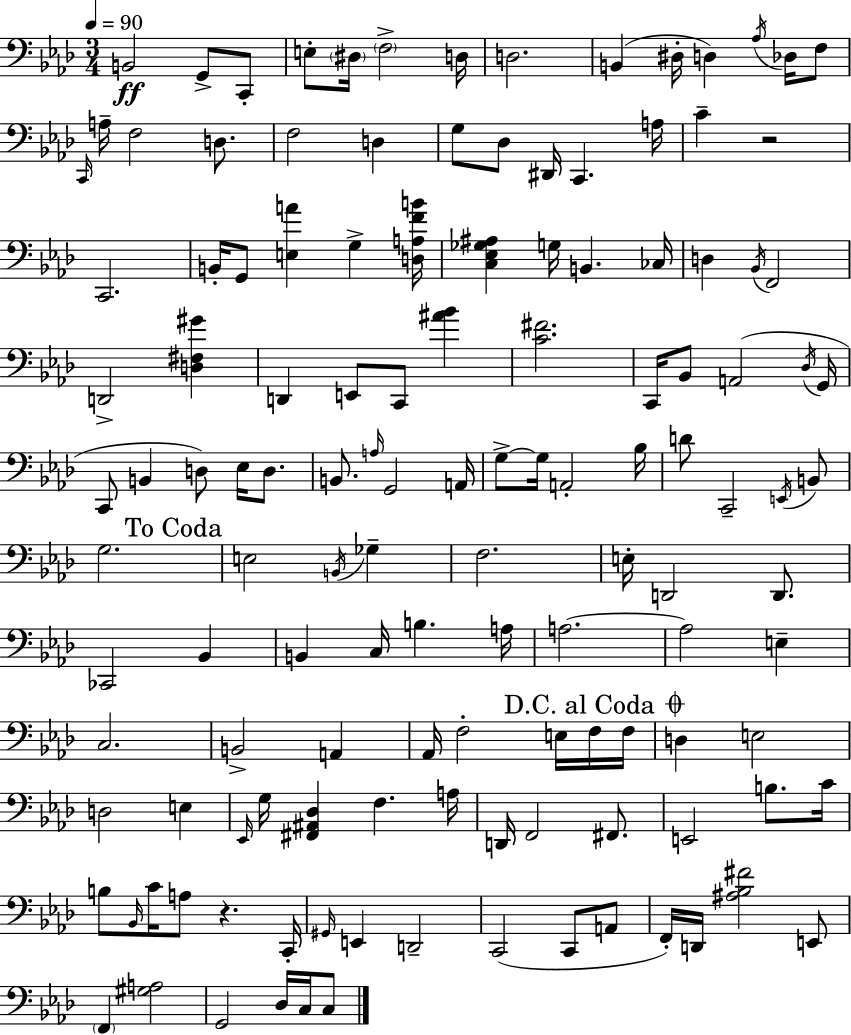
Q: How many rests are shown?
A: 2